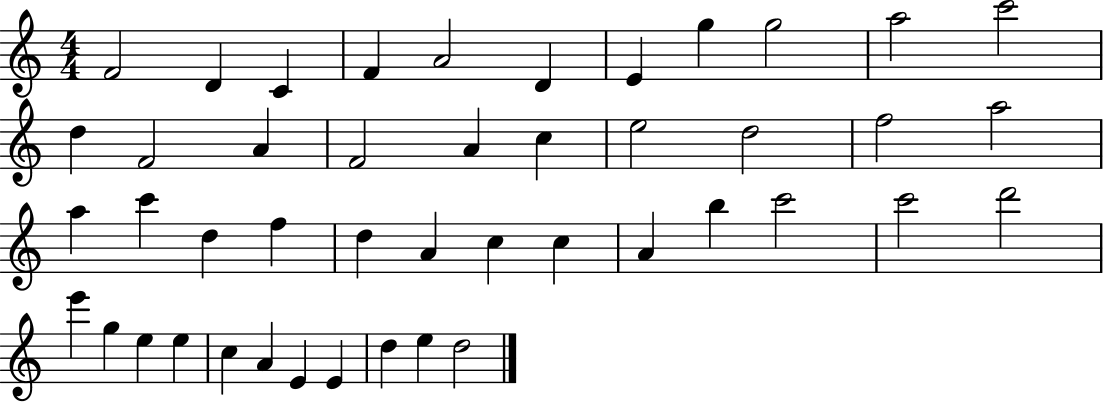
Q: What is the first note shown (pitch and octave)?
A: F4